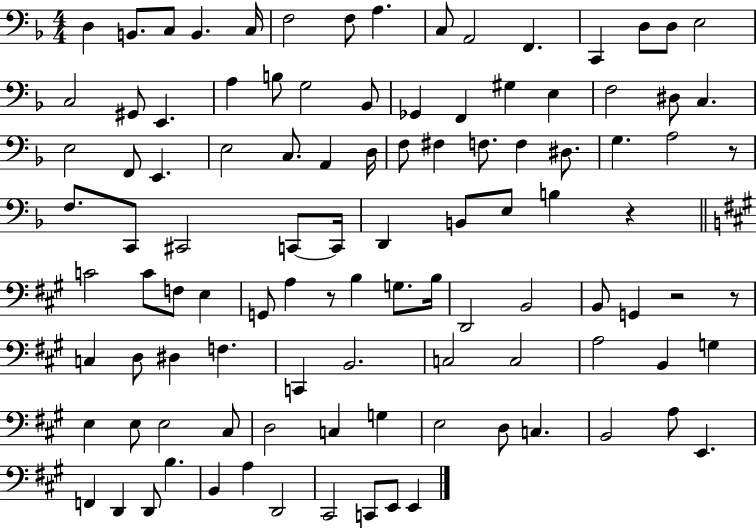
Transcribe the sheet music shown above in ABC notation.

X:1
T:
M:4/4
L:1/8
K:F clef=bass
D,2 =B,,3/2 C, =B,,3 C,/2 | F,4 F, A,3 | C, A,,4 F,,3 | C,,2 D, D, E,4 |
C,4 ^G,, E,,3 | A,2 =B, G,4 _B,, | _G,,2 F,,2 ^G,2 E,2 | F,4 ^D, C,3 |
E,4 F,, E,,3 | E,4 C,3/2 A,,2 D,/2 | F, ^F,2 =F,3/2 =F,2 ^D,3/2 | G,3 A,4 z |
F,3/2 C,, ^C,,4 =C,,- =C,,/2 | D,,2 =B,, E, =B,2 z2 ||
K:A clef=bass
=C4 =C =F, E,2 | =G,, A,2 z B,2 =G,3/2 B,/2 | D,,4 B,,4 | B,, =G,,2 z4 z |
=C,2 D, ^D,2 =F,3 | =C,,2 B,,6 | =C,4 =C,4 | A,4 B,,2 =G,2 |
E,2 E, E,4 C, | D,4 =C,2 =G,2 | E,4 D, =C,3 | B,,4 A, E,,3 |
=F,,2 D,,2 D,, B,3 | B,,2 A,2 D,,4 | C,,4 =C,, E,, E,,2 |]